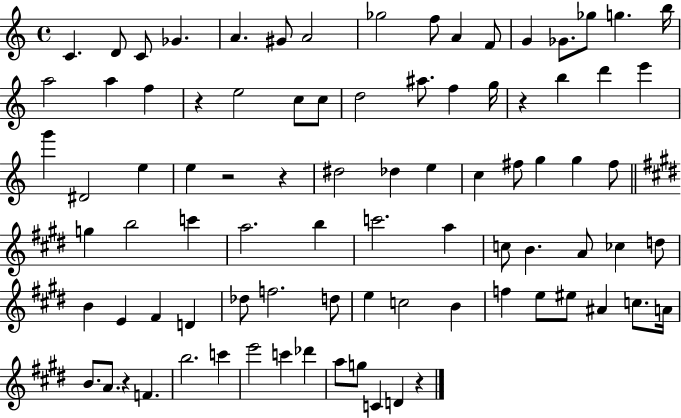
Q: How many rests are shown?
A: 6